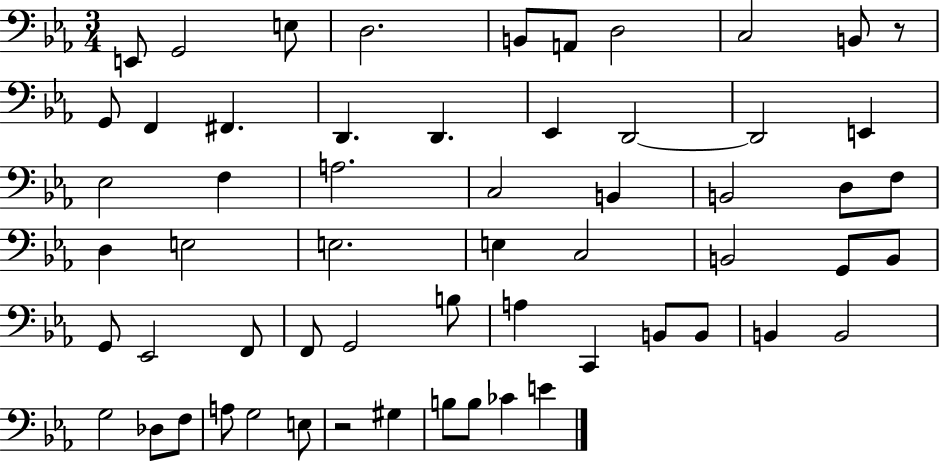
E2/e G2/h E3/e D3/h. B2/e A2/e D3/h C3/h B2/e R/e G2/e F2/q F#2/q. D2/q. D2/q. Eb2/q D2/h D2/h E2/q Eb3/h F3/q A3/h. C3/h B2/q B2/h D3/e F3/e D3/q E3/h E3/h. E3/q C3/h B2/h G2/e B2/e G2/e Eb2/h F2/e F2/e G2/h B3/e A3/q C2/q B2/e B2/e B2/q B2/h G3/h Db3/e F3/e A3/e G3/h E3/e R/h G#3/q B3/e B3/e Cb4/q E4/q